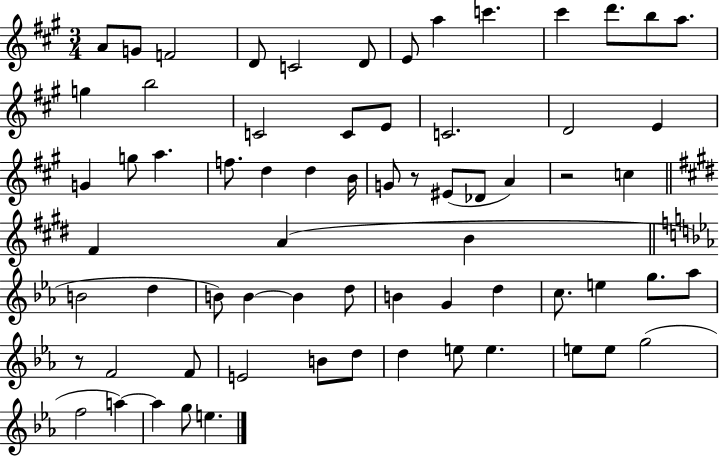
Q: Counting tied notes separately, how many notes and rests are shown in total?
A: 68